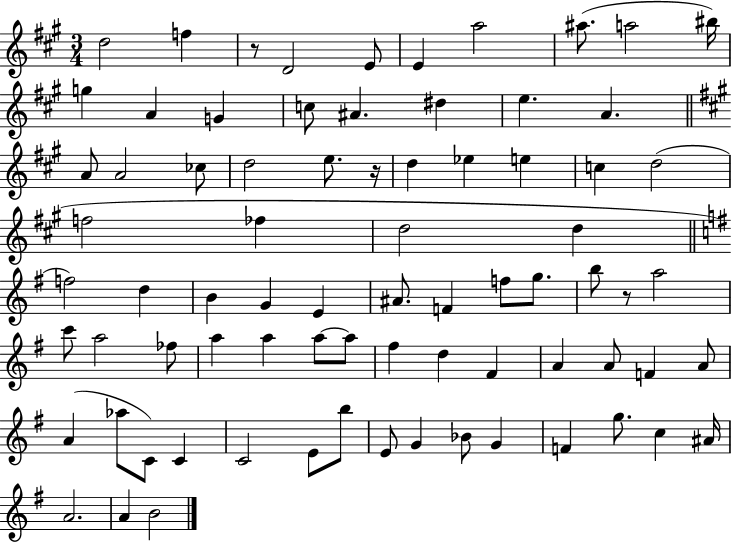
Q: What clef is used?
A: treble